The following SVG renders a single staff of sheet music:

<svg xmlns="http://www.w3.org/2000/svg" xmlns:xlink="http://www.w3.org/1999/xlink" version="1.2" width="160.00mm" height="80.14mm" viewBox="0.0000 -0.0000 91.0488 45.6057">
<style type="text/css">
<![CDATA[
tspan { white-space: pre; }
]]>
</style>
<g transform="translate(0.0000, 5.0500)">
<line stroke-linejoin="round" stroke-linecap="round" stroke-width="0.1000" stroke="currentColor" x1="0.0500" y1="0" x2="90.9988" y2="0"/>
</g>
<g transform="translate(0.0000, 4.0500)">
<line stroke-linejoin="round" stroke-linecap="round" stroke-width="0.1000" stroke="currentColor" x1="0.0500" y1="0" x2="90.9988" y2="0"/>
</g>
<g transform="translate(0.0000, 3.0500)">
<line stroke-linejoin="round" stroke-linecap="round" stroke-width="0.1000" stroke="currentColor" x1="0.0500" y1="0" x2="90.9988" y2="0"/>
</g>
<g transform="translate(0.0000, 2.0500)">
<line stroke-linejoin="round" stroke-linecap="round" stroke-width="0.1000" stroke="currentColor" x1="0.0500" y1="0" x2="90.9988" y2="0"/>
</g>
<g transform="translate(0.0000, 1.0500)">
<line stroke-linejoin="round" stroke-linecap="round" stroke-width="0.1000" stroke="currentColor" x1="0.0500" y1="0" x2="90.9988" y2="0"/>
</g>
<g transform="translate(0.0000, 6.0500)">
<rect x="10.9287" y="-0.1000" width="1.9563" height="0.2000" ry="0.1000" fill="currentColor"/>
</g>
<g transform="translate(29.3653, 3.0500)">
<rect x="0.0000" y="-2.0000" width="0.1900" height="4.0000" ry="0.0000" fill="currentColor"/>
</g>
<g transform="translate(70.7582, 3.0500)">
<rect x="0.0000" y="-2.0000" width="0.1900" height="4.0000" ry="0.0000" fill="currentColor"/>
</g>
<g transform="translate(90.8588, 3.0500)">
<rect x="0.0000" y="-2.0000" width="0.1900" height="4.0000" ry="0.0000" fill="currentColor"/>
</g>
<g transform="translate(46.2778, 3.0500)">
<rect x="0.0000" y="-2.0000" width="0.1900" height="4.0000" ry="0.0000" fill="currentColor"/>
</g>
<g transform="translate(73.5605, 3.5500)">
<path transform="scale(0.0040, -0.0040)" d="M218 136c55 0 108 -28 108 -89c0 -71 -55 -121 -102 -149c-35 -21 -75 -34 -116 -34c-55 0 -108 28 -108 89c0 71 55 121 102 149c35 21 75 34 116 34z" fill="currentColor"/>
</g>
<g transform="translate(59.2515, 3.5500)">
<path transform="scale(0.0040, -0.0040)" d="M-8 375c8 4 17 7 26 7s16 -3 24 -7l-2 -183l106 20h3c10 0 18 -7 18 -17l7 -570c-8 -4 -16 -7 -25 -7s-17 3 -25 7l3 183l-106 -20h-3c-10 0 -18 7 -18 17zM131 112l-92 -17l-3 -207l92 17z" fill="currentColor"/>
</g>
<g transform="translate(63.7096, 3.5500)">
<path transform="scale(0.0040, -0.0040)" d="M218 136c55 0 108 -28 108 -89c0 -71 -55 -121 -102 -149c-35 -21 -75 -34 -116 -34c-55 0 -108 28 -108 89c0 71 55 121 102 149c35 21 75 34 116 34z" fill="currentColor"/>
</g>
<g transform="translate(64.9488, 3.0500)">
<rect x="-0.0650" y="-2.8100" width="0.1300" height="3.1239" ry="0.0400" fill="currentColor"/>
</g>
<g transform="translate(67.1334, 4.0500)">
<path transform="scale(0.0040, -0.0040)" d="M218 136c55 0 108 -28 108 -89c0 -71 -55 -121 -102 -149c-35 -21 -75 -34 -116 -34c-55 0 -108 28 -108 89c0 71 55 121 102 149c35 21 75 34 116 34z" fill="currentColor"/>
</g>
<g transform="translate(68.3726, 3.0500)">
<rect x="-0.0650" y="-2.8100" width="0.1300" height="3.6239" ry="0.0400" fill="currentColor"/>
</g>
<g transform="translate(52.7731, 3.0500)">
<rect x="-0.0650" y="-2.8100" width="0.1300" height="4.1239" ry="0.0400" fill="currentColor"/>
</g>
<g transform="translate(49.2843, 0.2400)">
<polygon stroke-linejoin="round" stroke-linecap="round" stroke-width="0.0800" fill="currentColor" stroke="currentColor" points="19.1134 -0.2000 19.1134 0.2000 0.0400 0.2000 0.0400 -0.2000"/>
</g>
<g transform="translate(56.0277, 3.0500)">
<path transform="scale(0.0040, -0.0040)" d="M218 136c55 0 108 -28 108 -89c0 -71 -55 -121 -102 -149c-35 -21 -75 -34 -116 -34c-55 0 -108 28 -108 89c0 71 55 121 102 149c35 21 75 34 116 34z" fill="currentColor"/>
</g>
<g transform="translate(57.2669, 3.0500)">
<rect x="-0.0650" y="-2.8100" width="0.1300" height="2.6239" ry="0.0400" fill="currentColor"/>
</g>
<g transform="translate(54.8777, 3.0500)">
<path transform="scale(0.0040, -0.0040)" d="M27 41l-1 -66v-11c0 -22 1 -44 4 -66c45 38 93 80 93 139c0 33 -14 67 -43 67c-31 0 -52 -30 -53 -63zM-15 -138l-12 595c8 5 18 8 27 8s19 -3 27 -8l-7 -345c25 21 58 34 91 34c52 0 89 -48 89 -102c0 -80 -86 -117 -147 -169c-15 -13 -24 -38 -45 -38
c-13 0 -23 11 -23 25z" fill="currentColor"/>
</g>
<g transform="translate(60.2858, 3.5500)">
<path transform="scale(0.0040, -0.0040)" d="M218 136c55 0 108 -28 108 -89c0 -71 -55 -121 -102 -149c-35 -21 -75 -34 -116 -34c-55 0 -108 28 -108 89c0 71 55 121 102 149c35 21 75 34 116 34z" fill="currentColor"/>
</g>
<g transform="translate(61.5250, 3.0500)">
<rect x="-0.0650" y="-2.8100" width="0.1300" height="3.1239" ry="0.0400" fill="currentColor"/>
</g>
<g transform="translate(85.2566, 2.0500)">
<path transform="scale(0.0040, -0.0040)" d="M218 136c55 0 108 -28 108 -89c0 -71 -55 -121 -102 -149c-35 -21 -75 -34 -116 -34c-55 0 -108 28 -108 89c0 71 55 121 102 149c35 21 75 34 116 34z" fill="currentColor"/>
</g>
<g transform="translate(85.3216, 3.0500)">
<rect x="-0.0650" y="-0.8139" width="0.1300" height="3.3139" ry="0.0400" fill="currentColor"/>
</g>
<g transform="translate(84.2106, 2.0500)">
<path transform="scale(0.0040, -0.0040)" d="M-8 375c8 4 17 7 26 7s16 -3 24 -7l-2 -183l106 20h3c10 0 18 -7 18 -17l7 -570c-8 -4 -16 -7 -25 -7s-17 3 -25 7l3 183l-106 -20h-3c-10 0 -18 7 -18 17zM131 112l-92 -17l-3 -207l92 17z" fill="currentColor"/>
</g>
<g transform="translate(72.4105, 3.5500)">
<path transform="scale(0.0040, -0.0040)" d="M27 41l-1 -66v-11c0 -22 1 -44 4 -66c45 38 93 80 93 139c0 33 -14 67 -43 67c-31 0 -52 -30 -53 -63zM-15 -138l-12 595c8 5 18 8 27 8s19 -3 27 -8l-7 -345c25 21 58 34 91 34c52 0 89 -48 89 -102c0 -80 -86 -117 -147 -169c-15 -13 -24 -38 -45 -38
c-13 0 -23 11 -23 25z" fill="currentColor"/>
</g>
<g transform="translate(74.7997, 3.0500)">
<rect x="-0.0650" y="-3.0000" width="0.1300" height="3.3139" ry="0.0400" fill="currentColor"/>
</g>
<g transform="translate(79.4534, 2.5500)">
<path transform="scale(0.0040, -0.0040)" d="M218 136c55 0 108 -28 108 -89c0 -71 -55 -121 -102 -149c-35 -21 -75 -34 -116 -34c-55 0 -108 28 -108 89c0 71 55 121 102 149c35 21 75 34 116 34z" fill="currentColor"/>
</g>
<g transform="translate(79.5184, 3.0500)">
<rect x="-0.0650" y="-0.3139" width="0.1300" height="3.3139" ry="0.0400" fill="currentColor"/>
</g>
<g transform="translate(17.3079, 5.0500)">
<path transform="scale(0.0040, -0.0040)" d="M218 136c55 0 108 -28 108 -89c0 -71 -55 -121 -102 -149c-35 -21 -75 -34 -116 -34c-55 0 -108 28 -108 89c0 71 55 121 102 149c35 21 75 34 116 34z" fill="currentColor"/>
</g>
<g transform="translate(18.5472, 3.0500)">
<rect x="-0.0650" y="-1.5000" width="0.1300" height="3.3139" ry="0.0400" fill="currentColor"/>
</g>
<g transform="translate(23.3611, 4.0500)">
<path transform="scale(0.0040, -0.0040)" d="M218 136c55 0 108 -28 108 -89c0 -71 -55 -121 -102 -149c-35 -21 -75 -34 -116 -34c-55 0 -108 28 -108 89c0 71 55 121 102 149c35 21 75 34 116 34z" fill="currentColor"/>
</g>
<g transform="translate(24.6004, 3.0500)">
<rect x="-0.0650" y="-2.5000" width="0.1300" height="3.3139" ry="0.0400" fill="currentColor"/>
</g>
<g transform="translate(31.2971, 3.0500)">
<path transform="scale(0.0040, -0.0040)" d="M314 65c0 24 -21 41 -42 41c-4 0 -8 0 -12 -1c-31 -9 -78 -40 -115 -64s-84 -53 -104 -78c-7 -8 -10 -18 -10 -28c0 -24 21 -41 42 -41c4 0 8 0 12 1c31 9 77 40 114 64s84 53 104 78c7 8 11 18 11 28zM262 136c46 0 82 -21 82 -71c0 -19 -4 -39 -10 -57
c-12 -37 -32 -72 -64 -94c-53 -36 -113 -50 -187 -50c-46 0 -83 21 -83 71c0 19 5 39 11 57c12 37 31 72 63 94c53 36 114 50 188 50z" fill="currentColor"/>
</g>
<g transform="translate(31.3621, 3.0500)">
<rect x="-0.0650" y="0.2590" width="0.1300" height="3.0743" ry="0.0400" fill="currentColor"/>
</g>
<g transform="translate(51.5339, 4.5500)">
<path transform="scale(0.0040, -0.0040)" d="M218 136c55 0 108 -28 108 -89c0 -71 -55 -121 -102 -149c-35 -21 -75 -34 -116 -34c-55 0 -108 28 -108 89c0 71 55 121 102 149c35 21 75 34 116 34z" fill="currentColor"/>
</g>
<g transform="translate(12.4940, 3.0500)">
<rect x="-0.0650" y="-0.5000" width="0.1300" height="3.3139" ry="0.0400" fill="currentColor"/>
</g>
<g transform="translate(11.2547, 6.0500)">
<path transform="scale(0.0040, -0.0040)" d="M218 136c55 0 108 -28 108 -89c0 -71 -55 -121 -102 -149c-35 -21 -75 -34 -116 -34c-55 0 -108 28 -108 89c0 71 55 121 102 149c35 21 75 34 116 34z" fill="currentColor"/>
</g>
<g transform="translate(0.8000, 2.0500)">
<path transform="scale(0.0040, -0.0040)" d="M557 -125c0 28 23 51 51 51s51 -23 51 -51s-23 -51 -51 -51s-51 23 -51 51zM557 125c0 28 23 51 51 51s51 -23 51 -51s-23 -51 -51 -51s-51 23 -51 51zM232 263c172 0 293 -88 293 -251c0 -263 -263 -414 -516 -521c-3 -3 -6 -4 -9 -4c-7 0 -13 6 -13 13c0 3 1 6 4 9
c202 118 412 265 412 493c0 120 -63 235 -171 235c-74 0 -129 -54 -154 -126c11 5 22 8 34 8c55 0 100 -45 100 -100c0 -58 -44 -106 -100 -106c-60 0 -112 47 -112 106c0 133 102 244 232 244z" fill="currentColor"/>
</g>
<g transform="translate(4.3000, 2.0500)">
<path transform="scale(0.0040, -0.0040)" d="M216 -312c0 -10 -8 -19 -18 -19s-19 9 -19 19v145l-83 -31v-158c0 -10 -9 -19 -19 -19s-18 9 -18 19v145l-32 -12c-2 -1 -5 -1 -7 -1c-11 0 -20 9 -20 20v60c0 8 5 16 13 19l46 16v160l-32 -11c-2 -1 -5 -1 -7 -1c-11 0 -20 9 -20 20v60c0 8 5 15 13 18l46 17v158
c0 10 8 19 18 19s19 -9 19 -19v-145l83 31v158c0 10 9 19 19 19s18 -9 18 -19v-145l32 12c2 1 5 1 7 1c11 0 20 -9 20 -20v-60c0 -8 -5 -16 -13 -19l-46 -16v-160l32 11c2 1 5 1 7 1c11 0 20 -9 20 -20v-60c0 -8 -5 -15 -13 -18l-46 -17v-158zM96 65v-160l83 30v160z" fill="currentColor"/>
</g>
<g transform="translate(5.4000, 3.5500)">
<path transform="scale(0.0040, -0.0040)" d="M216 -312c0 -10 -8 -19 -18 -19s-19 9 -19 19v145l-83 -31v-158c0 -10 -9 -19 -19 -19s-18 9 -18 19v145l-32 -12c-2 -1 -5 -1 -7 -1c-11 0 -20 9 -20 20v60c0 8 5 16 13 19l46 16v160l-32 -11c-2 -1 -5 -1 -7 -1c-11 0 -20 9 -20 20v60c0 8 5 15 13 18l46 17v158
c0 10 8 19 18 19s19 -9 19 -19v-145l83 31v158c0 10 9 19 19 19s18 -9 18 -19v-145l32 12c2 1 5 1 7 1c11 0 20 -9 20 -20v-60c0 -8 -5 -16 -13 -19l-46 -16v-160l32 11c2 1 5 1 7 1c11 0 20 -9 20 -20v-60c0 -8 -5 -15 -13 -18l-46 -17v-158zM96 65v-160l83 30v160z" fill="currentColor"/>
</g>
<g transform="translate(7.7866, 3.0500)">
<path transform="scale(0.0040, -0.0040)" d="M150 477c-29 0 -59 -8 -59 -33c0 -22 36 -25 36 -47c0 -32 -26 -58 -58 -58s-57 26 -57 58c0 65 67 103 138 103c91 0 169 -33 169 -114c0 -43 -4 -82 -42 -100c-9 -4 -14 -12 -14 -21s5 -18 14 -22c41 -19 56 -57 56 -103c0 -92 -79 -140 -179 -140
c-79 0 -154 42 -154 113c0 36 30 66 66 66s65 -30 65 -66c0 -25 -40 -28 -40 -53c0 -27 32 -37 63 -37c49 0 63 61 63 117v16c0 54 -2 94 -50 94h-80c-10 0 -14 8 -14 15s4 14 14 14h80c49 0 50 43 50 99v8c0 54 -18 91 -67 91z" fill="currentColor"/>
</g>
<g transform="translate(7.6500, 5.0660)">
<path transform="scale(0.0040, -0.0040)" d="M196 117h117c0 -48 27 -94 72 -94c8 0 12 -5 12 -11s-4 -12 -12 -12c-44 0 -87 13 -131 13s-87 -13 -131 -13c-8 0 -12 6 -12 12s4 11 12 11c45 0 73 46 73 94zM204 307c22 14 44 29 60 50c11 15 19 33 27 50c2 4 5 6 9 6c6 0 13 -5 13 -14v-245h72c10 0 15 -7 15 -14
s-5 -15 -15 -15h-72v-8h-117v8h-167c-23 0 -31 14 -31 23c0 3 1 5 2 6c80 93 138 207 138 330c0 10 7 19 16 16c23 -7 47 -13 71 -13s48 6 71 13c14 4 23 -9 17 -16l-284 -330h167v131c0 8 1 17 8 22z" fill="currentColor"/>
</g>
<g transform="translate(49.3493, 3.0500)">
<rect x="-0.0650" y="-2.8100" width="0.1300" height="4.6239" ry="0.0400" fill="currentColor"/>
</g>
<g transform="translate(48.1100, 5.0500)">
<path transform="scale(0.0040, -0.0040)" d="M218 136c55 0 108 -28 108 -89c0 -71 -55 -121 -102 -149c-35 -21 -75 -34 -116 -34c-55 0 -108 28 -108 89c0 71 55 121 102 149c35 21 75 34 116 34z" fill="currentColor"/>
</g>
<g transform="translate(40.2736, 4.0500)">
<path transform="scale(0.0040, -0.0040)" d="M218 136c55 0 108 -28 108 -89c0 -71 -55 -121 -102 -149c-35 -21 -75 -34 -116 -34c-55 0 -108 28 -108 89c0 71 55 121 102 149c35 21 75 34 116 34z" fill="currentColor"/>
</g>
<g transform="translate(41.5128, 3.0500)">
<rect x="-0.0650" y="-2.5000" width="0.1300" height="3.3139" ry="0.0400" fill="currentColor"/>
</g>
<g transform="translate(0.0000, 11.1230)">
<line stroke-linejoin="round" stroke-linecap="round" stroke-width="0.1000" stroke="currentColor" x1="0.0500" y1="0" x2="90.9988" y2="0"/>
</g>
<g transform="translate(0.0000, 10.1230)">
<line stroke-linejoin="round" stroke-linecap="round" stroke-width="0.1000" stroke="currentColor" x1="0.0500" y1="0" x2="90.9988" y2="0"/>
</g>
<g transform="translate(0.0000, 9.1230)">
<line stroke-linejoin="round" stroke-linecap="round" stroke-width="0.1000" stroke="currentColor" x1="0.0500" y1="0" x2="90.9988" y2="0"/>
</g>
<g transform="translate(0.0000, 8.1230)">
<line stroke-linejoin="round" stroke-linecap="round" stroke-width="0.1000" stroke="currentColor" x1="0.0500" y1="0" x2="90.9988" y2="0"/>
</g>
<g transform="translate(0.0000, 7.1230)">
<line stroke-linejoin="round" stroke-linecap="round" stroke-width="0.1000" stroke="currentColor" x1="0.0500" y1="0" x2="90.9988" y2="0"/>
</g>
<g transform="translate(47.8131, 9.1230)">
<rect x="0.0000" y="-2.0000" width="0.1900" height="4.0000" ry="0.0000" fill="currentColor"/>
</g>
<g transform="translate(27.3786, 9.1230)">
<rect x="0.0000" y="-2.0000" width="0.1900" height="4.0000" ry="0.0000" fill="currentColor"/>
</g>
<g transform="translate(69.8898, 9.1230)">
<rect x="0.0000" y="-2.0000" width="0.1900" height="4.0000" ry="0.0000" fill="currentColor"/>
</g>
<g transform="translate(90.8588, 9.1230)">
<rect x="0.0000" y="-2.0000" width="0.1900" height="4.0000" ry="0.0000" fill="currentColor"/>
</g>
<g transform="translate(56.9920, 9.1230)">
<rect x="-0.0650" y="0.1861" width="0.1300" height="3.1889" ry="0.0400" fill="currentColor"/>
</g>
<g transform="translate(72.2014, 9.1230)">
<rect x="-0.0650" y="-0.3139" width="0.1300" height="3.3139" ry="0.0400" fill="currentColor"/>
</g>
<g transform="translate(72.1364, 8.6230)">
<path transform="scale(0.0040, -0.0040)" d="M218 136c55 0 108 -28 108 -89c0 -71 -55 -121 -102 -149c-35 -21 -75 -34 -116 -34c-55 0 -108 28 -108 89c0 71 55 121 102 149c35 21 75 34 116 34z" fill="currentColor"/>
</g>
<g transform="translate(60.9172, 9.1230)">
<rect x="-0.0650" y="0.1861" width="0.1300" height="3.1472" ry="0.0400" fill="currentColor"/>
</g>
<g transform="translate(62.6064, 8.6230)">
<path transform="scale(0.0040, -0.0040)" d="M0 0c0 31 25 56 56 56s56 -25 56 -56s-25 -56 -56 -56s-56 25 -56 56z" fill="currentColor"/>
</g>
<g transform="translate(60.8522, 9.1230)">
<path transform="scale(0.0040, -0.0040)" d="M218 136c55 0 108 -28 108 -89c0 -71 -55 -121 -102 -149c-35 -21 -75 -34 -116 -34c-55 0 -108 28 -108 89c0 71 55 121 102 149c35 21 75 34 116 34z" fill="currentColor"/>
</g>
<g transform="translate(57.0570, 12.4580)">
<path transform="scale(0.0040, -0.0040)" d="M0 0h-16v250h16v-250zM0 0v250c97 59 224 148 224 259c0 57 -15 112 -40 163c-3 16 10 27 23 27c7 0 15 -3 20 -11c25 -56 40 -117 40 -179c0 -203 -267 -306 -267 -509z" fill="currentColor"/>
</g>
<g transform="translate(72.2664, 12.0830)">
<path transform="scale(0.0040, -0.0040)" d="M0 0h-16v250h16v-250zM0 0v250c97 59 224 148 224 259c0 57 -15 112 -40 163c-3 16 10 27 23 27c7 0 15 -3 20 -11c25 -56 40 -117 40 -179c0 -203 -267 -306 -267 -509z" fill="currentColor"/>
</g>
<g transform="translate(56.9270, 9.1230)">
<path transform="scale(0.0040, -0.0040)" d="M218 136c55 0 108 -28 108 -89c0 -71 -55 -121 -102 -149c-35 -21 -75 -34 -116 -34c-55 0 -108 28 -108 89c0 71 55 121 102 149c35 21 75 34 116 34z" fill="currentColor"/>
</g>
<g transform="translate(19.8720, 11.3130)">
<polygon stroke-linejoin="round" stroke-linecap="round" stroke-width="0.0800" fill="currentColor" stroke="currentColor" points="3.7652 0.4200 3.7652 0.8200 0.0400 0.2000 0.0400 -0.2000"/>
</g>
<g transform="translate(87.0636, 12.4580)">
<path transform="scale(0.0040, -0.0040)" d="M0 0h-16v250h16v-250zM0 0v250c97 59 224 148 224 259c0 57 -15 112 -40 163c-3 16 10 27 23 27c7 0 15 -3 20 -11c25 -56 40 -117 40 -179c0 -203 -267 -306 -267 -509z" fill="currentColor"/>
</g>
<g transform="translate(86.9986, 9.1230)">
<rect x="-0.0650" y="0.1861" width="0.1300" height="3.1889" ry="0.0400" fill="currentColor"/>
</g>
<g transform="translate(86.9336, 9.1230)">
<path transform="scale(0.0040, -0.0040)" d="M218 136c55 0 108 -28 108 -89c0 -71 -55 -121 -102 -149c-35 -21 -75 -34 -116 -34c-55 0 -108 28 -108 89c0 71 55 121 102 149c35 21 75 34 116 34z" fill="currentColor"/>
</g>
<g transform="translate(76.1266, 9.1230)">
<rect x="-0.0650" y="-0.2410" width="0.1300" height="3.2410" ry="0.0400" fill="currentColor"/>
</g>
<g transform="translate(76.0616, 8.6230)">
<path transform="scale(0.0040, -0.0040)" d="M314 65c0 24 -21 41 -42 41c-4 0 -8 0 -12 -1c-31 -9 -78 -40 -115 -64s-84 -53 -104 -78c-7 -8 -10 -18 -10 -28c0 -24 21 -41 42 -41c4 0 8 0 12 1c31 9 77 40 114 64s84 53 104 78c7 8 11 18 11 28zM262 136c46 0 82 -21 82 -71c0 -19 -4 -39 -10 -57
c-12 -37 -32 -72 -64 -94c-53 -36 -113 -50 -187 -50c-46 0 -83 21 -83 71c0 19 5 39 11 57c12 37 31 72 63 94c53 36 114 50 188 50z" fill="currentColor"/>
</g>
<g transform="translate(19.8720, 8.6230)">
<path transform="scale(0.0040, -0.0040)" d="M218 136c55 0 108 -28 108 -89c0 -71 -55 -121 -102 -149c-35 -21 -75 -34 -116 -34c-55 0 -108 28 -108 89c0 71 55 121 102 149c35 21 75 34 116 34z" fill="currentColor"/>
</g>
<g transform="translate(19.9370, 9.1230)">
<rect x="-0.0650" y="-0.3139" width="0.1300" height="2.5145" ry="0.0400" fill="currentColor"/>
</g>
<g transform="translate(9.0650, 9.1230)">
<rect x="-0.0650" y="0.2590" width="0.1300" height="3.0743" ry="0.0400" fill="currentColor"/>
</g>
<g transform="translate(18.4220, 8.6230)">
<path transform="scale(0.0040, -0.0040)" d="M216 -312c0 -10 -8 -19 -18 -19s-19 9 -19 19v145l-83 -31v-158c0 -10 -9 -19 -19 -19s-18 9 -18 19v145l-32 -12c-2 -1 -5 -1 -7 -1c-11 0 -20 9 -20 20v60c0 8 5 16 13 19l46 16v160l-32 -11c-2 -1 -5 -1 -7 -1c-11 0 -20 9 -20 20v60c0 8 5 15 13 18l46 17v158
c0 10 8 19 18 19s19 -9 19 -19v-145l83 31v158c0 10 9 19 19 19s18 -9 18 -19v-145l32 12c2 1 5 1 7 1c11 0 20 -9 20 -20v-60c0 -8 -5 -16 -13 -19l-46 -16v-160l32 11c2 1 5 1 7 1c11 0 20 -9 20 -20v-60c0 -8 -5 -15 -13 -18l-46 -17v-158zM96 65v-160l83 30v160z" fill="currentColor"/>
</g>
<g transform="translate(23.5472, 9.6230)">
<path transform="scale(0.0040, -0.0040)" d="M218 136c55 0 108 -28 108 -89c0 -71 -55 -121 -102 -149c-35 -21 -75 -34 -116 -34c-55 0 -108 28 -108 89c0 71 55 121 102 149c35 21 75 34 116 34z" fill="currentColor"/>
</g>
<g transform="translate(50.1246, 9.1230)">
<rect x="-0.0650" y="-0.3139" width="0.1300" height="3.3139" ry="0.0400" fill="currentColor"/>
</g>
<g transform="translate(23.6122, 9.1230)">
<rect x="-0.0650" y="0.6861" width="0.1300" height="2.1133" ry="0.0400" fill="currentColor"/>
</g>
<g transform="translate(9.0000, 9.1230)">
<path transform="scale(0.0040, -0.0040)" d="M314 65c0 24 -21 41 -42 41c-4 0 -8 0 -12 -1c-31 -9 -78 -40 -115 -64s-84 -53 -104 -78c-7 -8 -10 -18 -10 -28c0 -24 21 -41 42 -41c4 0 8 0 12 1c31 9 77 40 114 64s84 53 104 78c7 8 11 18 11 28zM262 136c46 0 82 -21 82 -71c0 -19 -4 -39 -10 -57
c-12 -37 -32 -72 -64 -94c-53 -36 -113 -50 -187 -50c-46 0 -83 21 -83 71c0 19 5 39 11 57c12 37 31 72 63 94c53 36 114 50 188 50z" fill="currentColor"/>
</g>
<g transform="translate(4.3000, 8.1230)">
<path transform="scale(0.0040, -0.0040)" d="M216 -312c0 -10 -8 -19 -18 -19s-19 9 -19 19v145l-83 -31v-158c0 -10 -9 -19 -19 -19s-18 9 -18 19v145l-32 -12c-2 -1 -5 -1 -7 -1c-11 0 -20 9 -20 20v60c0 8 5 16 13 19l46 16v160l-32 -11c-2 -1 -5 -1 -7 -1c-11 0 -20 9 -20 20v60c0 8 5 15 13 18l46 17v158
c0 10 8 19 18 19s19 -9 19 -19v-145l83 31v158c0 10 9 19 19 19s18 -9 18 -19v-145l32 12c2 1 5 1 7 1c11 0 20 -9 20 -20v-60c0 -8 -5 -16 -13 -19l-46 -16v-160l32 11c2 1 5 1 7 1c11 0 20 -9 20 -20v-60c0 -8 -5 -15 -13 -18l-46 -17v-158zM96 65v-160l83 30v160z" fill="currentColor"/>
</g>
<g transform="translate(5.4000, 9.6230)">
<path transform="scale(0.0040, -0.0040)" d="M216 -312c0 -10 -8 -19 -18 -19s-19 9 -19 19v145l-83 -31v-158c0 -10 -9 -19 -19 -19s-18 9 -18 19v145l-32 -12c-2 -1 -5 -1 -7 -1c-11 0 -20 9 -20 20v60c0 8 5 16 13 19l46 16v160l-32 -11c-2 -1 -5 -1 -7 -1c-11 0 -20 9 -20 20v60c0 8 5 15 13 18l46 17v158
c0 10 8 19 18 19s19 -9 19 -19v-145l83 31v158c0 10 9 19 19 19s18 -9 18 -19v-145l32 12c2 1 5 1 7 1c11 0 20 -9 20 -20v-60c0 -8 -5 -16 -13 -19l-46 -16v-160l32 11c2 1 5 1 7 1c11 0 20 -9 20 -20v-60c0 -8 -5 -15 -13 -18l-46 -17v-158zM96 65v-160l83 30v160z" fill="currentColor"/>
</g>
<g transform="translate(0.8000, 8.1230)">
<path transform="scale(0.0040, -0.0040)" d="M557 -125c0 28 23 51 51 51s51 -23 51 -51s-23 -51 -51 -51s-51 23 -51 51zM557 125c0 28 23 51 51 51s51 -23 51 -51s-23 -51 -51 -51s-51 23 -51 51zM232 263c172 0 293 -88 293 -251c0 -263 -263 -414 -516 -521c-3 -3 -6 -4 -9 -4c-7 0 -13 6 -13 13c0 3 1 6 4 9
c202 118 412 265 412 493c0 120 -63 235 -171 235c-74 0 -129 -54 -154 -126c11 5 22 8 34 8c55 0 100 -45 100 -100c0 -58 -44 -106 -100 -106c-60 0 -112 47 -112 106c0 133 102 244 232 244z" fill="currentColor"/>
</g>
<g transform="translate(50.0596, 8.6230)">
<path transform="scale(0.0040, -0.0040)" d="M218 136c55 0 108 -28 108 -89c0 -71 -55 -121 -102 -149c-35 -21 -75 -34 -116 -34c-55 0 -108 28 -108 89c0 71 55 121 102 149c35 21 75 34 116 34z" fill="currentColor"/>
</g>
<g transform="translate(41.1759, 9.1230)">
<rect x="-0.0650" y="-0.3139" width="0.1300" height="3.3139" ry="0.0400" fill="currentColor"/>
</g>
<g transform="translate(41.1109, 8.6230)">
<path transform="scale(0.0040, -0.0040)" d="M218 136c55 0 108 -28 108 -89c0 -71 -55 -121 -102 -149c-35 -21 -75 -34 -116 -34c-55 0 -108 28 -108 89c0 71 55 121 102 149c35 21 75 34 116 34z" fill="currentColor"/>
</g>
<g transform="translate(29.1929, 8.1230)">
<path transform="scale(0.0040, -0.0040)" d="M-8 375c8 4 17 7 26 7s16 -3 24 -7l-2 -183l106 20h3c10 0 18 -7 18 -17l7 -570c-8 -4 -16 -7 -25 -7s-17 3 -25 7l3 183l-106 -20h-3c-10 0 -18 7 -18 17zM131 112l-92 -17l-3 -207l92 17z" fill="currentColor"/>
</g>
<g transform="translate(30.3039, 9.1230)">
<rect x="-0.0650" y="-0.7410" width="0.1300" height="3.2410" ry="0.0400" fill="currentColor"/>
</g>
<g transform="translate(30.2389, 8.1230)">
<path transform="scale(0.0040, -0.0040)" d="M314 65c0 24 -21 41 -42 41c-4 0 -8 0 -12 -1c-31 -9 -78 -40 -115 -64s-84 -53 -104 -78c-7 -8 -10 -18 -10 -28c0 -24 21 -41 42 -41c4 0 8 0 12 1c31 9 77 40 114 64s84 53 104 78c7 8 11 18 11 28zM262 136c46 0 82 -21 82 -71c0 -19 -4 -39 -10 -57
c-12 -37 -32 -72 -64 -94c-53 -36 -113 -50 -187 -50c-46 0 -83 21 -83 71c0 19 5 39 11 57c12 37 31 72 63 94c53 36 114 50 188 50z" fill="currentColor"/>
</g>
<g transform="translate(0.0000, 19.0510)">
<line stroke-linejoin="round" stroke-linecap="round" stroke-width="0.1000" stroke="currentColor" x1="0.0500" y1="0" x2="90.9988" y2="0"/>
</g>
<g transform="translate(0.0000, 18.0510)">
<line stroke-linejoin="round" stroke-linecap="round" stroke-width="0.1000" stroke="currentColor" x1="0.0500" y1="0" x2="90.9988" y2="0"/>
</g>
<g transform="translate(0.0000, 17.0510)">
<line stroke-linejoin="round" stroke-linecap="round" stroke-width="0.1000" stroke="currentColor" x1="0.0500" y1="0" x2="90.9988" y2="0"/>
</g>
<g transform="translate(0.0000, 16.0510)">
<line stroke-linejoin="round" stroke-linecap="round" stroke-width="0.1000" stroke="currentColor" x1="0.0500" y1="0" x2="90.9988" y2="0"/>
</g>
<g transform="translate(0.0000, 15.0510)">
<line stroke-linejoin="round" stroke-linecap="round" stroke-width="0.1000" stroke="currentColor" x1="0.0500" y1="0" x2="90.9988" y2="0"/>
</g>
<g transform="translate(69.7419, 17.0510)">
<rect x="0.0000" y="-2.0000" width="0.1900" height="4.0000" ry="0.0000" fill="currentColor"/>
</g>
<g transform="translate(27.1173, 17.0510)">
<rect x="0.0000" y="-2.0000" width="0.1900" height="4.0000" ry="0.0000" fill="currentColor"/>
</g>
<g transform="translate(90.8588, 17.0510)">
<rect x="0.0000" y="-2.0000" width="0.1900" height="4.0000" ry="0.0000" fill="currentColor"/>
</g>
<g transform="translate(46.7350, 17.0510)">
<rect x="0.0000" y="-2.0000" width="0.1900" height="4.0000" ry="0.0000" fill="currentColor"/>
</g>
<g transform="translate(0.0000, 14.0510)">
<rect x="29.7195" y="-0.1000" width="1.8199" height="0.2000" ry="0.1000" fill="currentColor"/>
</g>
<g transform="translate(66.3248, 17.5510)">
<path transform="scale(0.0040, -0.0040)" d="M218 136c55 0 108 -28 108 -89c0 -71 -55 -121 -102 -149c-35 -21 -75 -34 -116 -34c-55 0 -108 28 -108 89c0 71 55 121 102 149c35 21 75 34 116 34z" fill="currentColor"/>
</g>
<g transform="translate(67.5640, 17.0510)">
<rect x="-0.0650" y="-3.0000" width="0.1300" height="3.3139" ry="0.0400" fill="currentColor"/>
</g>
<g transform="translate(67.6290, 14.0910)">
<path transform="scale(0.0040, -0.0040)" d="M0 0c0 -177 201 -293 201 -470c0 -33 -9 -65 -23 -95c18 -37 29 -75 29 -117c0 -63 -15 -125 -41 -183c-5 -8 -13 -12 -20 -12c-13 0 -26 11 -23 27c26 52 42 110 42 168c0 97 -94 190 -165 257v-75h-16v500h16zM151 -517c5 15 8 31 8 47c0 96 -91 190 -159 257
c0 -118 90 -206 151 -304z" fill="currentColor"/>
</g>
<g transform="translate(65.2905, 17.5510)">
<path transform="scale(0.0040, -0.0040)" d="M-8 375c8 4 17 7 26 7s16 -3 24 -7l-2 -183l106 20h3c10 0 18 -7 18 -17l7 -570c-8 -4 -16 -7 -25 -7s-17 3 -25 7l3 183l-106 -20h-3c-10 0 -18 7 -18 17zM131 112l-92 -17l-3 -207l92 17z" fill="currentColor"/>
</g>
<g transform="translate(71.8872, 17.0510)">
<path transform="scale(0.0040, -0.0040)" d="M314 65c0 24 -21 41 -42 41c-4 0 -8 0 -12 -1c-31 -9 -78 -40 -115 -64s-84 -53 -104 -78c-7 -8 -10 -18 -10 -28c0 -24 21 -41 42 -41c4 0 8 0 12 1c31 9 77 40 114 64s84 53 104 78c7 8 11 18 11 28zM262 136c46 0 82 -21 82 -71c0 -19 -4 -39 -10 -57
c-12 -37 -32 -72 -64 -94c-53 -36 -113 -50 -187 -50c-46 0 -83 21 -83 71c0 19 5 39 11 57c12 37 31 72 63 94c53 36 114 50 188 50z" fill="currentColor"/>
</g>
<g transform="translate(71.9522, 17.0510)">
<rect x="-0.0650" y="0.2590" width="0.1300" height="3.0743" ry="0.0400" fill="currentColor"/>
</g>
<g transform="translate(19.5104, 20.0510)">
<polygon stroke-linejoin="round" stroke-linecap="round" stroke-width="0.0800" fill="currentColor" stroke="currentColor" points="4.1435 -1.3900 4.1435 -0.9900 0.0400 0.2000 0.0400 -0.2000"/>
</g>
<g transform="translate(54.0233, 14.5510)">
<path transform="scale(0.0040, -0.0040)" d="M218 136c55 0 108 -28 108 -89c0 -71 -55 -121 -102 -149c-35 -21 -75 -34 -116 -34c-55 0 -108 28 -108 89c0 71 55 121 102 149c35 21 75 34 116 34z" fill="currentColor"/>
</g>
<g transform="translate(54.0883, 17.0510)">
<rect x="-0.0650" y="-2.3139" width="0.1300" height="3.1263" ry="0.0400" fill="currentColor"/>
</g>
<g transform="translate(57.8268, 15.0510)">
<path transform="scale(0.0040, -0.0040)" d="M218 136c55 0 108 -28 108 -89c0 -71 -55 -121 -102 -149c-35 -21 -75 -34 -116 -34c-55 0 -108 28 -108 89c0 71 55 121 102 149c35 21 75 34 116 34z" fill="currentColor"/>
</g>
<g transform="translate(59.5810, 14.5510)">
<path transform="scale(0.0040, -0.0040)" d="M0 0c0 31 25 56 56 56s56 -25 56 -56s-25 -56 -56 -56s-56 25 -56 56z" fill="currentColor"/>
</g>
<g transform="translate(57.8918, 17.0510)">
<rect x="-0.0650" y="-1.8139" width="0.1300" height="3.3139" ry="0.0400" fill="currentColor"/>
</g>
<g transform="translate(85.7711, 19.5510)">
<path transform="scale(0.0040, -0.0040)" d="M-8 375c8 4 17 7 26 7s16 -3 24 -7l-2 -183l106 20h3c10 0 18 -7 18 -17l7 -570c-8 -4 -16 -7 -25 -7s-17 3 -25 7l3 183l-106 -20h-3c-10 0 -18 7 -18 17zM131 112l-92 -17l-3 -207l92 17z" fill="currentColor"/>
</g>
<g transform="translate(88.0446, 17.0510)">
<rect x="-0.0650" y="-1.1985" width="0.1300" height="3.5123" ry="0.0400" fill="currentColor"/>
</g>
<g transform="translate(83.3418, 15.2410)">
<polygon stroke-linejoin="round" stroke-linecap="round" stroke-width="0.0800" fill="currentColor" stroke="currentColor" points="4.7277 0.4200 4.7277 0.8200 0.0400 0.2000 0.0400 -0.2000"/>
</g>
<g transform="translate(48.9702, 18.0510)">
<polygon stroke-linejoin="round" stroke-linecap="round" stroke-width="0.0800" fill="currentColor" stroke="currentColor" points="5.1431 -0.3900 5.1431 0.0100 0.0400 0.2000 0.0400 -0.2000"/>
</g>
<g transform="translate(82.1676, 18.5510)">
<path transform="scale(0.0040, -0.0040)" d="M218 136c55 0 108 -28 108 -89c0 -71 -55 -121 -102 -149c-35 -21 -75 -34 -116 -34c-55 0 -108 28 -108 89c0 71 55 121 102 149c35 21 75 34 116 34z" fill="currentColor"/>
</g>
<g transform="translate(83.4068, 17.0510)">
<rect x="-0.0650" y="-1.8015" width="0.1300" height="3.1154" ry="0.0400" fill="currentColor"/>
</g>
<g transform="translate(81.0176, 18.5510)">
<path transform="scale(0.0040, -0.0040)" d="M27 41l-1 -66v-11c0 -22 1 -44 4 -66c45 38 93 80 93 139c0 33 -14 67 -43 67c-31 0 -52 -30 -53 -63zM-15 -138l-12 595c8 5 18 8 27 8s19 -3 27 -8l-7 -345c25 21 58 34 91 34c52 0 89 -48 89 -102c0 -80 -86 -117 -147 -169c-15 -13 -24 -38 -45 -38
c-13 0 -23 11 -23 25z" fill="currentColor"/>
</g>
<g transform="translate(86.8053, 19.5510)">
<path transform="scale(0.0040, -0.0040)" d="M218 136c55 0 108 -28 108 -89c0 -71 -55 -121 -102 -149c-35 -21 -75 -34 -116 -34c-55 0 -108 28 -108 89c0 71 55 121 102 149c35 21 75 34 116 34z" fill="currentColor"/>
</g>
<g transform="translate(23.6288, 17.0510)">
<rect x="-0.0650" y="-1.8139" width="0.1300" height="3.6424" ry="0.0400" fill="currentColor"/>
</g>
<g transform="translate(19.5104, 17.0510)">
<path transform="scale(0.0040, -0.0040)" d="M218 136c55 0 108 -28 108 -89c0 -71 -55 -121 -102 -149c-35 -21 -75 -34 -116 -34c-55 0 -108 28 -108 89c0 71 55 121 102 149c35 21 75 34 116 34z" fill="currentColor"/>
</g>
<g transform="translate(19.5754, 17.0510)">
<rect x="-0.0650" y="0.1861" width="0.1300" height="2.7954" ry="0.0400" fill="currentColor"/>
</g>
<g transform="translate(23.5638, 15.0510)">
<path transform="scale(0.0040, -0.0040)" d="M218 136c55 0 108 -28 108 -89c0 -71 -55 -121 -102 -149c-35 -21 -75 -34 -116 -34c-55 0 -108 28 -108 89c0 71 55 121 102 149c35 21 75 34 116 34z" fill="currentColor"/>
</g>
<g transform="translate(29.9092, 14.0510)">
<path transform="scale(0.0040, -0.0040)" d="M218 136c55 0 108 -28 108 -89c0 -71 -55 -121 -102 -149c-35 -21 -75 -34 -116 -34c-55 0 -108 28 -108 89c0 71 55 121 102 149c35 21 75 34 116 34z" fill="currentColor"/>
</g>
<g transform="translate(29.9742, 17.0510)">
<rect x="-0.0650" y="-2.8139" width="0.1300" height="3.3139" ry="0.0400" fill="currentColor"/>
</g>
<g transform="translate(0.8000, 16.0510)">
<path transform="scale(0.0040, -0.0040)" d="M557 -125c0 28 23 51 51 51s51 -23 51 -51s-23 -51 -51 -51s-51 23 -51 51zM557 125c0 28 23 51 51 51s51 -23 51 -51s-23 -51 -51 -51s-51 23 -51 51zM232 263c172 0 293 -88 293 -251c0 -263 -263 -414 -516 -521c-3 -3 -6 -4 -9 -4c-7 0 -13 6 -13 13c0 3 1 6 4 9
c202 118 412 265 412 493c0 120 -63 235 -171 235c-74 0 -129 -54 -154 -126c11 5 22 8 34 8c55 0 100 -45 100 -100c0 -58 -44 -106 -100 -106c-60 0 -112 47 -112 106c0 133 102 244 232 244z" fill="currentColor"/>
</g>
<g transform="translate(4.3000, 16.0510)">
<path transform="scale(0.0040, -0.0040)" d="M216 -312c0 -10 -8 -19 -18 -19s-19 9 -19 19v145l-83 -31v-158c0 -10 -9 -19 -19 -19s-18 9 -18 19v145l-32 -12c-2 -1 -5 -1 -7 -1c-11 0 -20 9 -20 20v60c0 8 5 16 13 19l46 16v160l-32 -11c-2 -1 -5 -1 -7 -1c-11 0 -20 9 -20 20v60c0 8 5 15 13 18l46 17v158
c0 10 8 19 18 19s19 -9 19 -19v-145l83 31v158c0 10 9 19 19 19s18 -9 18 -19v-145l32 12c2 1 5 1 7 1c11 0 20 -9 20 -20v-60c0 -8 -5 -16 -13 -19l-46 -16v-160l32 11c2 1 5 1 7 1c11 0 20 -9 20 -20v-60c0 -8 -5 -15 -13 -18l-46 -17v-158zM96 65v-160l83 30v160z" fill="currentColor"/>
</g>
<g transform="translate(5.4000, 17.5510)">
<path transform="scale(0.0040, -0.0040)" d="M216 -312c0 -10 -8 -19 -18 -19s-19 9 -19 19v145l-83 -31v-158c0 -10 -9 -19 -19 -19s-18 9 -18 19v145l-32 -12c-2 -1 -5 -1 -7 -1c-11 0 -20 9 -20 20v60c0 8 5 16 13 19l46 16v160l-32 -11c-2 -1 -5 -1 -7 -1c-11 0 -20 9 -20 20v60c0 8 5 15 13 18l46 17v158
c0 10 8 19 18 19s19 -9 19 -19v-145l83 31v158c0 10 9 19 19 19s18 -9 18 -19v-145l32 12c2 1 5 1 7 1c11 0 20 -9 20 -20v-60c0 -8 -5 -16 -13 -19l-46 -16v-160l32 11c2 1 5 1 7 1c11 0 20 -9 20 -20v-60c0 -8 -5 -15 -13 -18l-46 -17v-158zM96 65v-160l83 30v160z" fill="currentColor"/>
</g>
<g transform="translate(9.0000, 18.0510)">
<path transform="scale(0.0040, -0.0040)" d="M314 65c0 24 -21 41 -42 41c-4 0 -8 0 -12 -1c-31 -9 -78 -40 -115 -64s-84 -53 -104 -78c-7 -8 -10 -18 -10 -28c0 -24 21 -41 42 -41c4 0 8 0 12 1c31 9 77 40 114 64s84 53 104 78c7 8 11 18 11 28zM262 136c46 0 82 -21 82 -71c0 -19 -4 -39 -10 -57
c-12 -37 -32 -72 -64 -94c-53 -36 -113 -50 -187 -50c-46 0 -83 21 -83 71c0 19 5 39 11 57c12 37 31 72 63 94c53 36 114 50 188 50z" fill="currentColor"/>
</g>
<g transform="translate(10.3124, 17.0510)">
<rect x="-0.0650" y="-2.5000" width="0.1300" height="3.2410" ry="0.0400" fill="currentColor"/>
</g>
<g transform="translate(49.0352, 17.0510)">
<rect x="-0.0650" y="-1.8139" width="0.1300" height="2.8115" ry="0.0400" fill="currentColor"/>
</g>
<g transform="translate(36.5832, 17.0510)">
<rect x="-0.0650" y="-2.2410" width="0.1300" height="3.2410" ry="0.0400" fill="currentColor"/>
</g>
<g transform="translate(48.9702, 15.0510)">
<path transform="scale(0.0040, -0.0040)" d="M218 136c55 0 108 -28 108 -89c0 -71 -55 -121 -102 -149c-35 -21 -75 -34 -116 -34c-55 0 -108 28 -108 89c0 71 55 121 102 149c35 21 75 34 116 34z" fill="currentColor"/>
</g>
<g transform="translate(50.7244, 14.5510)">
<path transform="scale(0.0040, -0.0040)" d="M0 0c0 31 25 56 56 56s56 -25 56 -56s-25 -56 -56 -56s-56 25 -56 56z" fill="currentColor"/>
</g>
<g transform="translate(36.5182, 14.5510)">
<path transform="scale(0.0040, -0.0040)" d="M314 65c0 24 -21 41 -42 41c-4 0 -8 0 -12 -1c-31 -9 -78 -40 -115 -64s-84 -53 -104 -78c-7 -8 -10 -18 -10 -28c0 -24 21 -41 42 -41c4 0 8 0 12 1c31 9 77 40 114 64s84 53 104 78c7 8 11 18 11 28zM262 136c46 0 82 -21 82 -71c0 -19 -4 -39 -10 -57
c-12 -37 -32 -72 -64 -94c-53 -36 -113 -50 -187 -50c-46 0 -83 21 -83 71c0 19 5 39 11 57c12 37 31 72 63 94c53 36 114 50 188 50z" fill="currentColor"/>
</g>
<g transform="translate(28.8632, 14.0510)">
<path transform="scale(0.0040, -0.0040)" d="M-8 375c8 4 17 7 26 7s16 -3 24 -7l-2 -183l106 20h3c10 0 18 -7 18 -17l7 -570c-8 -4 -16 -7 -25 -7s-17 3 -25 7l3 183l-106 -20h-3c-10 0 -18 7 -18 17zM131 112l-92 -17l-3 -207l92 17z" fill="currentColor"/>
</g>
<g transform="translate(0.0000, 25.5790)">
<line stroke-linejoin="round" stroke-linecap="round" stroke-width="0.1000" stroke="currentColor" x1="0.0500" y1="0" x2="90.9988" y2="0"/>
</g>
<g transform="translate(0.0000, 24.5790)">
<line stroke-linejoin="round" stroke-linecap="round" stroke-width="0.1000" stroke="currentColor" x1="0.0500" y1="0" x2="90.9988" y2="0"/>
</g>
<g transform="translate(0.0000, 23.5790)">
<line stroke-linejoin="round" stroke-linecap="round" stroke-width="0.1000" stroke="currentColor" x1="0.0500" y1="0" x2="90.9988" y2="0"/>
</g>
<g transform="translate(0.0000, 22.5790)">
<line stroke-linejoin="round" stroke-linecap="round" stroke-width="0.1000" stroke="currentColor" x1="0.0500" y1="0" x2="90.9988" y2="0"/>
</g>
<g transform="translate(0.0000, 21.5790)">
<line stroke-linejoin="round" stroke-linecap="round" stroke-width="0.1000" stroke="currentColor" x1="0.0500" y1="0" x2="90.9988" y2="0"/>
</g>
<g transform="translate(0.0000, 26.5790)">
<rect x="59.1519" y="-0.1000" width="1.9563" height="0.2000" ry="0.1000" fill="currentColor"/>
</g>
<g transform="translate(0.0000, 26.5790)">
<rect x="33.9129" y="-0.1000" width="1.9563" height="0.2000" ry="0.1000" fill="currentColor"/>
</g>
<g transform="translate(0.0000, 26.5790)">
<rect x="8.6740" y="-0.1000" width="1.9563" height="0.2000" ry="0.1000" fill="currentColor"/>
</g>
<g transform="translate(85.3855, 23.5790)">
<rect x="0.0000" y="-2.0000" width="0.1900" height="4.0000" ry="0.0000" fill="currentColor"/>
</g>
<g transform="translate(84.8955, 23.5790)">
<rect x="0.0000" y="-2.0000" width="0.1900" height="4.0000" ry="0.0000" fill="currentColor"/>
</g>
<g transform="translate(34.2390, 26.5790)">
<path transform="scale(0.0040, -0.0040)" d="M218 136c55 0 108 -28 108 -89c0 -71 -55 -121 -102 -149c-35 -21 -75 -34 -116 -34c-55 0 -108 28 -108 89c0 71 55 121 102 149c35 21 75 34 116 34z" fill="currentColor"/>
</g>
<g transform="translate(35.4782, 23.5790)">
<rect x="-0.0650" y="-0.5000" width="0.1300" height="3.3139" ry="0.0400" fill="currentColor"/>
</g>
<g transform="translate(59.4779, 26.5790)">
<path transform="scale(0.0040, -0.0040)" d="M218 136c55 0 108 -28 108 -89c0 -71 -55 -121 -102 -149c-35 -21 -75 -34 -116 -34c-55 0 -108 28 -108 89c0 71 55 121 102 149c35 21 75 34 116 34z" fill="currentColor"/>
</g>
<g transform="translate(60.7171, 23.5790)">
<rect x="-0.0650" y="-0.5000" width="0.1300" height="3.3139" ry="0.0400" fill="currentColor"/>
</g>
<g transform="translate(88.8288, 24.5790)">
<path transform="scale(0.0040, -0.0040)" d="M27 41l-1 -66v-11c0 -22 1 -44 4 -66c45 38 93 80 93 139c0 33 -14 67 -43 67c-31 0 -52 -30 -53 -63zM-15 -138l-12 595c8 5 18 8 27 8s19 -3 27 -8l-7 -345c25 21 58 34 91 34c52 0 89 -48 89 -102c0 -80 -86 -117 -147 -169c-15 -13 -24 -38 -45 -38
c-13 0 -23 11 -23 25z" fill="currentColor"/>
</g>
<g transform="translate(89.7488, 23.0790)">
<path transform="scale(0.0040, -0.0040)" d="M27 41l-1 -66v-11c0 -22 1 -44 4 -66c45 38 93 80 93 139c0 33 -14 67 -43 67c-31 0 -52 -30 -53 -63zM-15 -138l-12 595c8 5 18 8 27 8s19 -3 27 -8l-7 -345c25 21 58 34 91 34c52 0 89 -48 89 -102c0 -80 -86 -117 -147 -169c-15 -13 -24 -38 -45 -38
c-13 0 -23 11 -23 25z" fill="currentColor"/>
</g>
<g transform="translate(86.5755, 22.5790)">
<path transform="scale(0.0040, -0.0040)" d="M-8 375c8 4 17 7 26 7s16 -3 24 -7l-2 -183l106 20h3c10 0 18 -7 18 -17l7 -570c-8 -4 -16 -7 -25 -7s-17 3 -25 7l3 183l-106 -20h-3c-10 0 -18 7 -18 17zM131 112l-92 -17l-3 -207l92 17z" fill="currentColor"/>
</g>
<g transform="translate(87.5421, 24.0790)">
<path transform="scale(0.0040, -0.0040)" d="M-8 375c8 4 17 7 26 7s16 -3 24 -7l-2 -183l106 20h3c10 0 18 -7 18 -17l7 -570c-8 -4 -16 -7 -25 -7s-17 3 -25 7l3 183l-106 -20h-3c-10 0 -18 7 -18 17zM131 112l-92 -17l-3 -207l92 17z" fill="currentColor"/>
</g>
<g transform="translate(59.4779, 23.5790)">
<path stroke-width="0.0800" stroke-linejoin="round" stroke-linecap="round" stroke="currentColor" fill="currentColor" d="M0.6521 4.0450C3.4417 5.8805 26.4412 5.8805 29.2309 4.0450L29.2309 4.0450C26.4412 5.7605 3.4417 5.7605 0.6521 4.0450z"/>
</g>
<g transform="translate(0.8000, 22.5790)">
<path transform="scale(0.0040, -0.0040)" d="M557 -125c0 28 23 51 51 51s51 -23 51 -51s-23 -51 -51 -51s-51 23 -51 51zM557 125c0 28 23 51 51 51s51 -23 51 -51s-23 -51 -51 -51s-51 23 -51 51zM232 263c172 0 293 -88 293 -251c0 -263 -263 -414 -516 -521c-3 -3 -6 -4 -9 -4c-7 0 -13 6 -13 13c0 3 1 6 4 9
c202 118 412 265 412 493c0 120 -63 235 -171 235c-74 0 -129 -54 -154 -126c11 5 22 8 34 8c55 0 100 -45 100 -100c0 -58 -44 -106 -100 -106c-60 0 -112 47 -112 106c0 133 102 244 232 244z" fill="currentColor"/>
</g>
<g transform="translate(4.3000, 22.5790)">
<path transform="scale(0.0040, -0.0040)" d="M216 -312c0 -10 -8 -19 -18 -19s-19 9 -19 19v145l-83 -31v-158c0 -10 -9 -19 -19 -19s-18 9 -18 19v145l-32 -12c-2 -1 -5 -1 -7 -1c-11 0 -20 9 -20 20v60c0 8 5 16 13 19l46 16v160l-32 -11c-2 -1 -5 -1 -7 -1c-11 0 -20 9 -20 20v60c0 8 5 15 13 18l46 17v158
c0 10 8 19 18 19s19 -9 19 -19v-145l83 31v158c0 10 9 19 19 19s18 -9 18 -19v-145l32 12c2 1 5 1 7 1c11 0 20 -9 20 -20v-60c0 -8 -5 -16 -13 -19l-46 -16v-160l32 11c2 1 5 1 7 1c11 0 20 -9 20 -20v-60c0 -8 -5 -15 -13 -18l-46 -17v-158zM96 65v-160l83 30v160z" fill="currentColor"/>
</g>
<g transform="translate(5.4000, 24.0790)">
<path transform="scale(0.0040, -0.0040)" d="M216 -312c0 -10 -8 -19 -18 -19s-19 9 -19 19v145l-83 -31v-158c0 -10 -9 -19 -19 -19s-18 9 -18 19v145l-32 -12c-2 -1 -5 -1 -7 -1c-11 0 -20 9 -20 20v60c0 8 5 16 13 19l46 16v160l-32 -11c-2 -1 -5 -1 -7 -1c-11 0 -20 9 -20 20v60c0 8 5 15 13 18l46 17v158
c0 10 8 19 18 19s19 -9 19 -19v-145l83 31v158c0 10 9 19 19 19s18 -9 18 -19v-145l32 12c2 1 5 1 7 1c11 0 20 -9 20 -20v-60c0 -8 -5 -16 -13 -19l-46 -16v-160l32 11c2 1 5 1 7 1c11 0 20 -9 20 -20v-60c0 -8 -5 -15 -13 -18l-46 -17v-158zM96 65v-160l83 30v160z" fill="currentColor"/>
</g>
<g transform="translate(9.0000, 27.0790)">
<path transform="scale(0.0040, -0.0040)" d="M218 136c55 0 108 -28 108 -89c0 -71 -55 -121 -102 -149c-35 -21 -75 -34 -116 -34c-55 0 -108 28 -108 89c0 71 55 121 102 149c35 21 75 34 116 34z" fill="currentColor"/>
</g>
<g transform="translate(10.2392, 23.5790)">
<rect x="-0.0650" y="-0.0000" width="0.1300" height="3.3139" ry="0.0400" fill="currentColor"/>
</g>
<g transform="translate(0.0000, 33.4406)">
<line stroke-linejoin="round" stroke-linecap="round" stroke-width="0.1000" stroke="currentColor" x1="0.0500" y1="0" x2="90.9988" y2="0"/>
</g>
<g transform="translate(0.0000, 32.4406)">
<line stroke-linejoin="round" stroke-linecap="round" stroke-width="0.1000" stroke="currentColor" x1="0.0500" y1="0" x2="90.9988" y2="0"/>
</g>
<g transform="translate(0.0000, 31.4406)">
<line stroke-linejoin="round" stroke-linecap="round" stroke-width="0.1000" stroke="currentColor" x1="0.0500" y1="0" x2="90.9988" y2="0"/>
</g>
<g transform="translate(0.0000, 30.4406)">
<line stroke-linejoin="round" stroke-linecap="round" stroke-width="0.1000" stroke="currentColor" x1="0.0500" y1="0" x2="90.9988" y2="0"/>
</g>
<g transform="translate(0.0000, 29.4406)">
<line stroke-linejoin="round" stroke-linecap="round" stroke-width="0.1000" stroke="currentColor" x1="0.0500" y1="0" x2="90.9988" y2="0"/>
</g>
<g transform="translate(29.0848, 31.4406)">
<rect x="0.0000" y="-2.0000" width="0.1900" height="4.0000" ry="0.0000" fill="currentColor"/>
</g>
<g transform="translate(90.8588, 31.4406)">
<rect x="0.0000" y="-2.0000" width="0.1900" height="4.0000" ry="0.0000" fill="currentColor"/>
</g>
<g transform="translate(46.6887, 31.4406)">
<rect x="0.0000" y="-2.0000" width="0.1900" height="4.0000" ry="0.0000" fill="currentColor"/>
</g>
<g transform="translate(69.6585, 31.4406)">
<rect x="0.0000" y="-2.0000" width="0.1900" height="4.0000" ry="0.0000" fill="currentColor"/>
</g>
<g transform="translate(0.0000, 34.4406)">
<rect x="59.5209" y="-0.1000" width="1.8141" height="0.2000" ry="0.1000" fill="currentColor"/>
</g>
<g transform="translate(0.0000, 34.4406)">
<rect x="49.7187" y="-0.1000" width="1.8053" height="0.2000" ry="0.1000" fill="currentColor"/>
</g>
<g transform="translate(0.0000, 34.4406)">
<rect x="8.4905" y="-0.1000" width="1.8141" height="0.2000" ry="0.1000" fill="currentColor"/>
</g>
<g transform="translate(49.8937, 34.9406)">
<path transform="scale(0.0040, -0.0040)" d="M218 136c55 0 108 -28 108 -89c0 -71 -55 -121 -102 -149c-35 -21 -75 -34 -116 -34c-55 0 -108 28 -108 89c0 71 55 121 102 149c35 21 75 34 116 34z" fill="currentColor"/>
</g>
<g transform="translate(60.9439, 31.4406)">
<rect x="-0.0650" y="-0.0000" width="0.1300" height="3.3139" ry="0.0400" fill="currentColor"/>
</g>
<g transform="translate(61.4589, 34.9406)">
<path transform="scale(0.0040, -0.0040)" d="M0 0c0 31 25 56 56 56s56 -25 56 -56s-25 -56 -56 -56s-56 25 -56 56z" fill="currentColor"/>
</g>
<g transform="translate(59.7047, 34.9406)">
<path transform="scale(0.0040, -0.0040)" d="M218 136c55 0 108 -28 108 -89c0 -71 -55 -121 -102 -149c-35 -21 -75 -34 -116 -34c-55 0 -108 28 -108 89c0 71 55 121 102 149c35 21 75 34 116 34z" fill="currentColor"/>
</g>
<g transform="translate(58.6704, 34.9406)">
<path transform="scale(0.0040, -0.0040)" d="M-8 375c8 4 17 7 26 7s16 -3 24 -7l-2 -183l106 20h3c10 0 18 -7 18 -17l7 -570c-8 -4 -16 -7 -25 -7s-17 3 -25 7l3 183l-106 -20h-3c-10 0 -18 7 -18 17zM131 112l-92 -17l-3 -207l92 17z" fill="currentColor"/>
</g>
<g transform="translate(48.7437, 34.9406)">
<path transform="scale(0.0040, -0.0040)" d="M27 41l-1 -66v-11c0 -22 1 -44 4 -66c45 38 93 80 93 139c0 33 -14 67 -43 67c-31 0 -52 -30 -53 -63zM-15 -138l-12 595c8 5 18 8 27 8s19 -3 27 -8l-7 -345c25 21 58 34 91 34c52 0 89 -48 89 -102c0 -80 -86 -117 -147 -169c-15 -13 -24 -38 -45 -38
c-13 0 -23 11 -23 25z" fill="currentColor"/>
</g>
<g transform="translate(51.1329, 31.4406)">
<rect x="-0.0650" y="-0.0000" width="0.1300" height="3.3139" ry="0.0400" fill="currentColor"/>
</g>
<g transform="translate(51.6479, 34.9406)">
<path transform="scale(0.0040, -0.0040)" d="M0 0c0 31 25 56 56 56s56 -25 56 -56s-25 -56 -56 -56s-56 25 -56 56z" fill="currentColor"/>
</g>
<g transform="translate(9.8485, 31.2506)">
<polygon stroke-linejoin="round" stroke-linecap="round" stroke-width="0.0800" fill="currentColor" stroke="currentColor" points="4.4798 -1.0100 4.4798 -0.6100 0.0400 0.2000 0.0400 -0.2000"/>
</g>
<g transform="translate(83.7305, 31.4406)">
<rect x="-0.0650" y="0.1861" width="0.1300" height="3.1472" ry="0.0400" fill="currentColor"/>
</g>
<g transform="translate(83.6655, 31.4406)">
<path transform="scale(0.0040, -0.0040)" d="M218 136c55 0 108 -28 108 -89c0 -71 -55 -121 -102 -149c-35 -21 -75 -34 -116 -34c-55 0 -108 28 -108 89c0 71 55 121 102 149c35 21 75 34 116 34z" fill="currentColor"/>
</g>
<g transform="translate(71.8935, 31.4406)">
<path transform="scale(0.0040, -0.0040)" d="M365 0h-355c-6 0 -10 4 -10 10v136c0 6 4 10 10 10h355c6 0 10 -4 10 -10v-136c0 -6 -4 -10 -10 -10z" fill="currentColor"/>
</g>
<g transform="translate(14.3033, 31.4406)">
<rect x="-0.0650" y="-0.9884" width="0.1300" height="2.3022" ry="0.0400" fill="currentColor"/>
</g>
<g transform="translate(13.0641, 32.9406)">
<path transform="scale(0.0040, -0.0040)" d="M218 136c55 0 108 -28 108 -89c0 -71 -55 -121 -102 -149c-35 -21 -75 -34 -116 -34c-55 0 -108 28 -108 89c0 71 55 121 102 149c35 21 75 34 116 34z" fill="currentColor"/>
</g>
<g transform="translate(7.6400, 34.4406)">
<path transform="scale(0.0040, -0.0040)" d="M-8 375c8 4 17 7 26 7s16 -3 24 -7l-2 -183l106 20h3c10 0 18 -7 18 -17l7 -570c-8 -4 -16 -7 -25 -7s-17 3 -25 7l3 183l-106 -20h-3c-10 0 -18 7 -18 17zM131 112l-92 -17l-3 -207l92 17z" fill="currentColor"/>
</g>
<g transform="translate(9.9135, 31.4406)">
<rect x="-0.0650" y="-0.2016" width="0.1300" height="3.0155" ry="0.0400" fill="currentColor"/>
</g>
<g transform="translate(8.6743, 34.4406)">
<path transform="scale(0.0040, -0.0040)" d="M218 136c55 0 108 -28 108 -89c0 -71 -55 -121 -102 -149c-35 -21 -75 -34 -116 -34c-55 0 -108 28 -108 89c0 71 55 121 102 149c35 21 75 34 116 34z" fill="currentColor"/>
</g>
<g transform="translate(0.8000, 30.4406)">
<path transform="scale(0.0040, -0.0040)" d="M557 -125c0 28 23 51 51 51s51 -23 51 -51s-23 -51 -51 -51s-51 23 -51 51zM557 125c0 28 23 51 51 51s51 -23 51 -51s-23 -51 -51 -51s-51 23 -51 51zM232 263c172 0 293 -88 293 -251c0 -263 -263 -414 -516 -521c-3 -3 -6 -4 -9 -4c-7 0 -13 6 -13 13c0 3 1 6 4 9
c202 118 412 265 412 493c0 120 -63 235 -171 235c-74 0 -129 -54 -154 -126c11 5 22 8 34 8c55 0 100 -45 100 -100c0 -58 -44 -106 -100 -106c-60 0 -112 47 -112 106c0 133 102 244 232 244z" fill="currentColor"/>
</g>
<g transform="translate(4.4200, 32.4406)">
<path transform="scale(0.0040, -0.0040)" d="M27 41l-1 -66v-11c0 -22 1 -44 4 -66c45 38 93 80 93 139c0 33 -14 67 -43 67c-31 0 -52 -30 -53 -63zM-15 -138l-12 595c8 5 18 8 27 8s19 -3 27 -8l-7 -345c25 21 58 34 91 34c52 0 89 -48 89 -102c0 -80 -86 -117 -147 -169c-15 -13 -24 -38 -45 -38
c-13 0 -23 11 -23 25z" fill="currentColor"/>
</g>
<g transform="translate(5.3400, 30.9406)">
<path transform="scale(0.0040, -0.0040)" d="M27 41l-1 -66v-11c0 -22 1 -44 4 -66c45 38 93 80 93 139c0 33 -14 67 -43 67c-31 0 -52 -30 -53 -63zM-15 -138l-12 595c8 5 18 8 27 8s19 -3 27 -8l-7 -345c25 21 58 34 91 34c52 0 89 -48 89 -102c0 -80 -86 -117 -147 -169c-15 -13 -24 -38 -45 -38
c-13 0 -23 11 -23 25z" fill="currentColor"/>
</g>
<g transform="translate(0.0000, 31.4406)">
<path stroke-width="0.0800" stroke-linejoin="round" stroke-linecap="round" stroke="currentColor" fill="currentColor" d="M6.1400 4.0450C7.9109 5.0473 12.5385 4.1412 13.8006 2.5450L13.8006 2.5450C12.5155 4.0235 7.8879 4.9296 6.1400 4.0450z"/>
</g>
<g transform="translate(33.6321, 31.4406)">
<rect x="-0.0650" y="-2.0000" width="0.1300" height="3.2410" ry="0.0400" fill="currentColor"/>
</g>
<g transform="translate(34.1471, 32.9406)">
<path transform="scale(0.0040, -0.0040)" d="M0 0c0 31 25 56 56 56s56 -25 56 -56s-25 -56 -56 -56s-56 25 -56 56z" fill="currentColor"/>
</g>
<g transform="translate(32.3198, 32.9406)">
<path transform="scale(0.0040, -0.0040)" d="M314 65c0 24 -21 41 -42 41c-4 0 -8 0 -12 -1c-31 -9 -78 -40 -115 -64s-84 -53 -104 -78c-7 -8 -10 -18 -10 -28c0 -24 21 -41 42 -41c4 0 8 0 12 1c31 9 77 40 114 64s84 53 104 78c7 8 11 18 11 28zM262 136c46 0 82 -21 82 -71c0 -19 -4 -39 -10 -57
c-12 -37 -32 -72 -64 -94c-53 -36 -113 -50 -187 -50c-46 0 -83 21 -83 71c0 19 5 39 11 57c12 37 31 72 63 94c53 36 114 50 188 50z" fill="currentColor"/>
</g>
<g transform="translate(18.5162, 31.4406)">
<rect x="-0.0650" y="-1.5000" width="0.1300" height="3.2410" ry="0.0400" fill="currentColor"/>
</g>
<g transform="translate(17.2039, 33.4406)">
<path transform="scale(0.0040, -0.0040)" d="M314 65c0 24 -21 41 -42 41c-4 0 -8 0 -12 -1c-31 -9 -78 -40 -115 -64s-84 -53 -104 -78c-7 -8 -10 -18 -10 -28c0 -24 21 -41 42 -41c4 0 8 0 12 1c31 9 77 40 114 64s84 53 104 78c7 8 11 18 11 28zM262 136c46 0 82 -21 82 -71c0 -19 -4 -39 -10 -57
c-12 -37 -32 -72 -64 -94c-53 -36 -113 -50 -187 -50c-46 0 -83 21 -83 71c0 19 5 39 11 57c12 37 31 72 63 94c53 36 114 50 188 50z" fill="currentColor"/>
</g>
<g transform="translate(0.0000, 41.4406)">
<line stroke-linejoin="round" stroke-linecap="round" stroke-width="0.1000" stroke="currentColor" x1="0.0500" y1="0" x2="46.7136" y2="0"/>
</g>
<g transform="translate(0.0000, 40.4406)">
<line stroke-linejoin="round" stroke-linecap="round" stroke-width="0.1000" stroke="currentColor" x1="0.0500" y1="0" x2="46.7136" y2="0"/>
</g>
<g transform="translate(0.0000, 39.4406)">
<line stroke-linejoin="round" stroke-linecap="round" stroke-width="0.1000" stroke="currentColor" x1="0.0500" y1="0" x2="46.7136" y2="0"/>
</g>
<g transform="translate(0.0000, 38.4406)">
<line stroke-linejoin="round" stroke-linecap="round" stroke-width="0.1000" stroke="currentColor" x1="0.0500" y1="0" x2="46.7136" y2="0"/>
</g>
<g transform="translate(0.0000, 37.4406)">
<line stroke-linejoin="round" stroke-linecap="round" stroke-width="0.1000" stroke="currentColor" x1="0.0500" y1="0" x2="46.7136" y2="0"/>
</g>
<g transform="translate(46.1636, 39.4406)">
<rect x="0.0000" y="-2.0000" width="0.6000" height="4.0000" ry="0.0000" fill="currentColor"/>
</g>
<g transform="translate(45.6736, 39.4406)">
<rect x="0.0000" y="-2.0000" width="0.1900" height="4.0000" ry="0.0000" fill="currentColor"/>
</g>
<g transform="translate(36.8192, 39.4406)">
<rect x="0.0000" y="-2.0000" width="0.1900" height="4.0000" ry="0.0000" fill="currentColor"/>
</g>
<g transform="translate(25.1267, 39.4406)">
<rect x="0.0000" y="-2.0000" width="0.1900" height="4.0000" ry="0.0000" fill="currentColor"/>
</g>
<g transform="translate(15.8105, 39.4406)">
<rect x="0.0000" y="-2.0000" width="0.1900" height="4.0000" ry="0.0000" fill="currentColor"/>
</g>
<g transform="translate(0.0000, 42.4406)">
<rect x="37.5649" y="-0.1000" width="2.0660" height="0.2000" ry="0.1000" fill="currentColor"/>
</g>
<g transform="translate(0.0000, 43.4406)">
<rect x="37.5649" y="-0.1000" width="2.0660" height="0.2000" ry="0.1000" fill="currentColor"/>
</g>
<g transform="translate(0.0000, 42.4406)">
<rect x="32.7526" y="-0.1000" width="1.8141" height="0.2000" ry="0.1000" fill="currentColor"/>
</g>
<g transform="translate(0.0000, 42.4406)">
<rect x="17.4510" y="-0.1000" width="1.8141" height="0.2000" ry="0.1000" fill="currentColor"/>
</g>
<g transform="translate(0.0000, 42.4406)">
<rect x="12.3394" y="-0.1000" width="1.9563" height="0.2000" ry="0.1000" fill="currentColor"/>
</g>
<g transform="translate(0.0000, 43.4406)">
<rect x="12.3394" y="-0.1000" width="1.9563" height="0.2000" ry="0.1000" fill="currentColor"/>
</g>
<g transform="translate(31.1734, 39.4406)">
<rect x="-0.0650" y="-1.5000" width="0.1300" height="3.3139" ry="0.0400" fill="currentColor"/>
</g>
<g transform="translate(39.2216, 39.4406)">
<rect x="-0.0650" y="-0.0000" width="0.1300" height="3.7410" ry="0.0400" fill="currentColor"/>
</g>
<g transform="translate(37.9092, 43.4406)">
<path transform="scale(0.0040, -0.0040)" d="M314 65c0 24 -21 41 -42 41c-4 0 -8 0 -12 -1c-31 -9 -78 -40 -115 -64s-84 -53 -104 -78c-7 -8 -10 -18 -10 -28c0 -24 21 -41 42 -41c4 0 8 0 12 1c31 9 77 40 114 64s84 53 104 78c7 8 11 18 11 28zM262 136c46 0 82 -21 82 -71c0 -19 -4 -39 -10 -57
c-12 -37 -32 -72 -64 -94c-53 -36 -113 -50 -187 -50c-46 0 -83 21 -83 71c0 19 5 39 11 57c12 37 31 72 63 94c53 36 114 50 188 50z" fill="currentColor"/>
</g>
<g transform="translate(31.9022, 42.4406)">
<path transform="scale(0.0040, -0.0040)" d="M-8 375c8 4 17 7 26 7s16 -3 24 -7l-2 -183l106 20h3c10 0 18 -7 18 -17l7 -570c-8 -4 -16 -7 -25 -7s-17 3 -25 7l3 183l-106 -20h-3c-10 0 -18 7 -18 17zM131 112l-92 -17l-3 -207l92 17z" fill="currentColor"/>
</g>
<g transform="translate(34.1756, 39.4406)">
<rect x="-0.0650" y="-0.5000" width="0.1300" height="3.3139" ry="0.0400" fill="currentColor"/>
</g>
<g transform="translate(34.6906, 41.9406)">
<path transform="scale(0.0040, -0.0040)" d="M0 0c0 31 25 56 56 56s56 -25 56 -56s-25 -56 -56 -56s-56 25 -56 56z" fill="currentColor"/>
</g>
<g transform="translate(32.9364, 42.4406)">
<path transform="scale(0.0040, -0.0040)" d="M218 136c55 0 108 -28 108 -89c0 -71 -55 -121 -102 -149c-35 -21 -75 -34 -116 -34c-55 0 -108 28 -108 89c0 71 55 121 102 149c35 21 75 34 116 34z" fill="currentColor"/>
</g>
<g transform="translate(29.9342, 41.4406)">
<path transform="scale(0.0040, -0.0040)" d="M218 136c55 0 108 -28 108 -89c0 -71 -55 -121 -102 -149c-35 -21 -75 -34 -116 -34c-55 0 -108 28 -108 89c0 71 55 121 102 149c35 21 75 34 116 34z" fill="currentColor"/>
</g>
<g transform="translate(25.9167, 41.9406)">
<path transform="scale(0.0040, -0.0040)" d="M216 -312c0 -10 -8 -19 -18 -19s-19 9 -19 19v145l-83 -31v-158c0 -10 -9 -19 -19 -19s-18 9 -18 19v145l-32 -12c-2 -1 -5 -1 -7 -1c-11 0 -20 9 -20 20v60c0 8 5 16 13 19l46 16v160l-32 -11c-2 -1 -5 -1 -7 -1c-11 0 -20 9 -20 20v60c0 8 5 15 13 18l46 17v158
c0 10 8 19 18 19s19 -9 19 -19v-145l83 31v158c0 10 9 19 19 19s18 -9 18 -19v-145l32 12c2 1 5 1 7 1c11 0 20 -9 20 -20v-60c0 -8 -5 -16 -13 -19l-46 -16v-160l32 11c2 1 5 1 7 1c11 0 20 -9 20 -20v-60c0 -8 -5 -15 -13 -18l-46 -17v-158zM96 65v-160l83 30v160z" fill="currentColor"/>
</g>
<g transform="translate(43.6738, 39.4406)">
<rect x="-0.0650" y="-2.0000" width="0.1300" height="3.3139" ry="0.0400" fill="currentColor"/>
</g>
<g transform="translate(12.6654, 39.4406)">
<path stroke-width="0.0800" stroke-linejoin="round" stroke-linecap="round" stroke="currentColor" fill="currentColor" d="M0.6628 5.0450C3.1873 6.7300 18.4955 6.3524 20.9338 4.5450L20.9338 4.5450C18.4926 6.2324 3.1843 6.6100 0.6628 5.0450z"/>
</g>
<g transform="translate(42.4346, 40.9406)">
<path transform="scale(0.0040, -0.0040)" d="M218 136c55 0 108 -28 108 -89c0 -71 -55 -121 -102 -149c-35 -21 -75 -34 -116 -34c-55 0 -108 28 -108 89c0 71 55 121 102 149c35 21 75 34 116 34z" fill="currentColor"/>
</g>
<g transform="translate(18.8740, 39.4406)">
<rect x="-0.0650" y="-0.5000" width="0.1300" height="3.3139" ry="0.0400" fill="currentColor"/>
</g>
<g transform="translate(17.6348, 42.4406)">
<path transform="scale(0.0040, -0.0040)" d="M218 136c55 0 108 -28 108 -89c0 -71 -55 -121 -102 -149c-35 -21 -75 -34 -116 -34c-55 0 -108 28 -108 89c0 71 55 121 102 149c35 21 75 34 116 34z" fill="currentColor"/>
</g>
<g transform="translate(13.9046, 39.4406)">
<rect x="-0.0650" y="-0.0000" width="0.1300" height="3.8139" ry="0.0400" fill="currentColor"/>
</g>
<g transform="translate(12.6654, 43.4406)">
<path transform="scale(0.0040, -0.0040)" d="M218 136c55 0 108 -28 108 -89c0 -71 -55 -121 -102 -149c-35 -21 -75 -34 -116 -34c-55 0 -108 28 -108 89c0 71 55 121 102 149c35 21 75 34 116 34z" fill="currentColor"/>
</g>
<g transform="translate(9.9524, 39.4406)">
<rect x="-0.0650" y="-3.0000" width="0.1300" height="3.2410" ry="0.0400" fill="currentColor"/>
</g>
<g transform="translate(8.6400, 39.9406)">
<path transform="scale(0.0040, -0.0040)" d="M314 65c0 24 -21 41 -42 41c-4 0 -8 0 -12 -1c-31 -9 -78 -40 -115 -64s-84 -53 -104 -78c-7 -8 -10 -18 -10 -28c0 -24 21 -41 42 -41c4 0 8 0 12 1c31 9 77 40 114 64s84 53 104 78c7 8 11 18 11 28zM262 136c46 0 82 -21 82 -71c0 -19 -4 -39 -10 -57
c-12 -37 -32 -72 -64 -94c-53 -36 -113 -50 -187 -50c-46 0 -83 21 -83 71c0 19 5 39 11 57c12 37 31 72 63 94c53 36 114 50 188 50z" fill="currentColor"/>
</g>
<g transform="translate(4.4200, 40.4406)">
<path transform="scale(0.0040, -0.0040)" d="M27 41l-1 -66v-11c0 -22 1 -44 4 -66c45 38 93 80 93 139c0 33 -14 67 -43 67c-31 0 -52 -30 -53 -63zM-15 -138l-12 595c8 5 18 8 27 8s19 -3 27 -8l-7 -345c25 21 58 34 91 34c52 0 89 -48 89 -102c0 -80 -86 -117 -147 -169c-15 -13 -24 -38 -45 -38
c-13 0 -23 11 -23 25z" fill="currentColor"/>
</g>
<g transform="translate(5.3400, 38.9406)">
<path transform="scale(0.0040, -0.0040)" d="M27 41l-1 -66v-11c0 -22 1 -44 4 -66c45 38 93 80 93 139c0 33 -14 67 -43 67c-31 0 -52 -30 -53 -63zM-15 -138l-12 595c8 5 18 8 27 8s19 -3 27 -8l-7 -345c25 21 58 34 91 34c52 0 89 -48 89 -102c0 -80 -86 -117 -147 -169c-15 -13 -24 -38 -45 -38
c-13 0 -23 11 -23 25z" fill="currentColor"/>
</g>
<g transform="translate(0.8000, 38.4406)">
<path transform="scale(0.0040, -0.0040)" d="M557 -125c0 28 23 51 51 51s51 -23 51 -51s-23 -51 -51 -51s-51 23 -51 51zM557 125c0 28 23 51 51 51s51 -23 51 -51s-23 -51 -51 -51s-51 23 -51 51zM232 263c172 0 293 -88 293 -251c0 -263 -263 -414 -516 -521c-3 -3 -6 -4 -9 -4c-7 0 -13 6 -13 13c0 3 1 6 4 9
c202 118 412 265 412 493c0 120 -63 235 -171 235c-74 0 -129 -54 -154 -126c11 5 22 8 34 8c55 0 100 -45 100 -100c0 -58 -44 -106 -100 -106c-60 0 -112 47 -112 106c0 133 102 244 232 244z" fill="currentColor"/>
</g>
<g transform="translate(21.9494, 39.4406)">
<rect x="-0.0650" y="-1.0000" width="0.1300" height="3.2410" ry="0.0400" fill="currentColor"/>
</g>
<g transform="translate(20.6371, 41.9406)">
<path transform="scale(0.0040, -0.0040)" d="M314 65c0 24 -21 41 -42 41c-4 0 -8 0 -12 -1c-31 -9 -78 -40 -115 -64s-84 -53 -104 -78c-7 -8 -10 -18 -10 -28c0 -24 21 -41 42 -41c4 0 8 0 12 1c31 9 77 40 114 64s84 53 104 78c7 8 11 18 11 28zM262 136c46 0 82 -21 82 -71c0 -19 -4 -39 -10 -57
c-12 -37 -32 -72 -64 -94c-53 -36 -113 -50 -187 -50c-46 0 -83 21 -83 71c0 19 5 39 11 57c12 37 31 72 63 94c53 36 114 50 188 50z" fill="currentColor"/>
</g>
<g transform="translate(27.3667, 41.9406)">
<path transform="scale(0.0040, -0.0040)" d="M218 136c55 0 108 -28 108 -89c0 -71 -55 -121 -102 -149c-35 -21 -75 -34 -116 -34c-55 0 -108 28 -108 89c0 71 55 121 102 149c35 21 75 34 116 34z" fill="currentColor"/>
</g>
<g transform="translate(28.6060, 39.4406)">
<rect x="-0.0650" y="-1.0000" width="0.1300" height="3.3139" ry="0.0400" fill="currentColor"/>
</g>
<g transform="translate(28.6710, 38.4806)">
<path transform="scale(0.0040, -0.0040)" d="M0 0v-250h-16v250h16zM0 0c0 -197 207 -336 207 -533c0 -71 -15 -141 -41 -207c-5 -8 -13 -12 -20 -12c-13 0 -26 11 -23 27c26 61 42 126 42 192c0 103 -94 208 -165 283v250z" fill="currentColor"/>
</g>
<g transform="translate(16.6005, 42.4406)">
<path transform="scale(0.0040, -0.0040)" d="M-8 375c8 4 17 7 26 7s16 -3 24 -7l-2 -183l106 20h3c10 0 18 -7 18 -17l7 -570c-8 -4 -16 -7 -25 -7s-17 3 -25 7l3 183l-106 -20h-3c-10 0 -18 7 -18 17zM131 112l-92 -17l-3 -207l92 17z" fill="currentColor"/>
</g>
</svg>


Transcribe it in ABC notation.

X:1
T:
M:3/4
L:1/8
K:D clef=bass
E,,2 G,,2 B,,2 | D,4 B,,2 | G,, A,, _D, =C, =C, B,, | _C,2 E,2 =F,2 |
D,4 ^E, C, | =F,4 E,2 | E,2 D, D,3 | E, E,4 D, |
B,,4 D, A, | =C2 B,4 | A,3/2 B, A,3 =C,/2 | D,4 _A,, =F,, |
D,,2 E,,2 (E,,2 ||
K:Bb clef=bass
=E,, A,,) G,,4 | A,,6 | _D,,3 =D,,3 | z4 D,2 |
C,4 (C,,2 | =E,,2 F,,4 | ^F,, G,,2 =E,,3) | C,,4 A,,2 |]